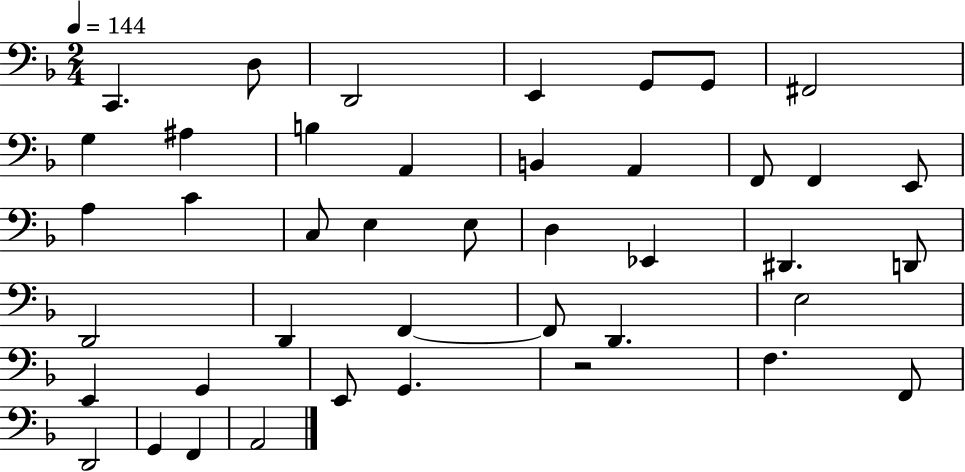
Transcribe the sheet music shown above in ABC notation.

X:1
T:
M:2/4
L:1/8
Q:1/4=144
K:F clef=bass
C,,3 D, | D,,4 | E,,2 G,, G,, | ^F,,4 |
G,2 ^A,2 | =B,2 A,,2 | =B,,2 A,,2 | F,, F,,2 E,, |
A,2 C2 | C, E,2 E, | D,2 _E,,2 | ^D,,3 =D,, |
D,,4 | D,,2 F,,2- | F,, D,,3 | E,4 |
E,,2 G,,2 | E,, G,,3 | z4 | F,3 F,, |
D,,4 | G,,2 F,,2 | A,,4 |]